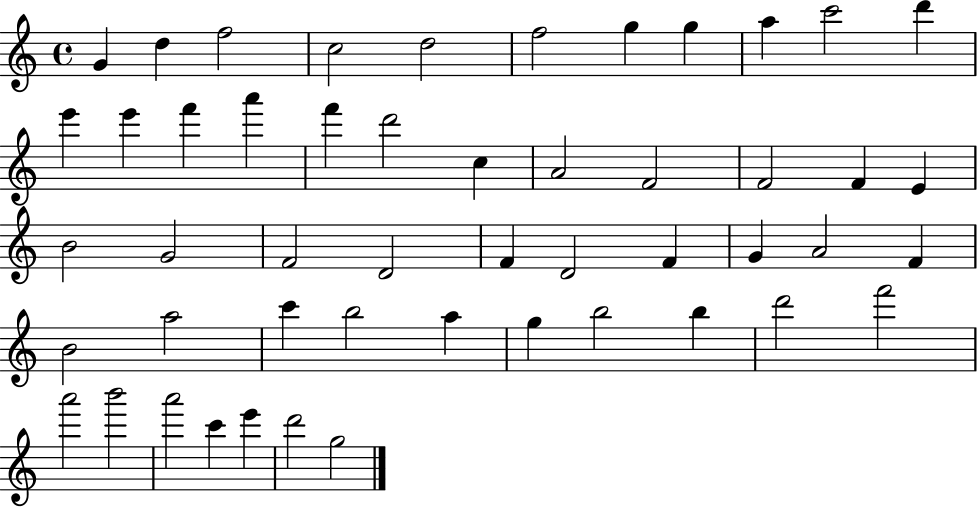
G4/q D5/q F5/h C5/h D5/h F5/h G5/q G5/q A5/q C6/h D6/q E6/q E6/q F6/q A6/q F6/q D6/h C5/q A4/h F4/h F4/h F4/q E4/q B4/h G4/h F4/h D4/h F4/q D4/h F4/q G4/q A4/h F4/q B4/h A5/h C6/q B5/h A5/q G5/q B5/h B5/q D6/h F6/h A6/h B6/h A6/h C6/q E6/q D6/h G5/h